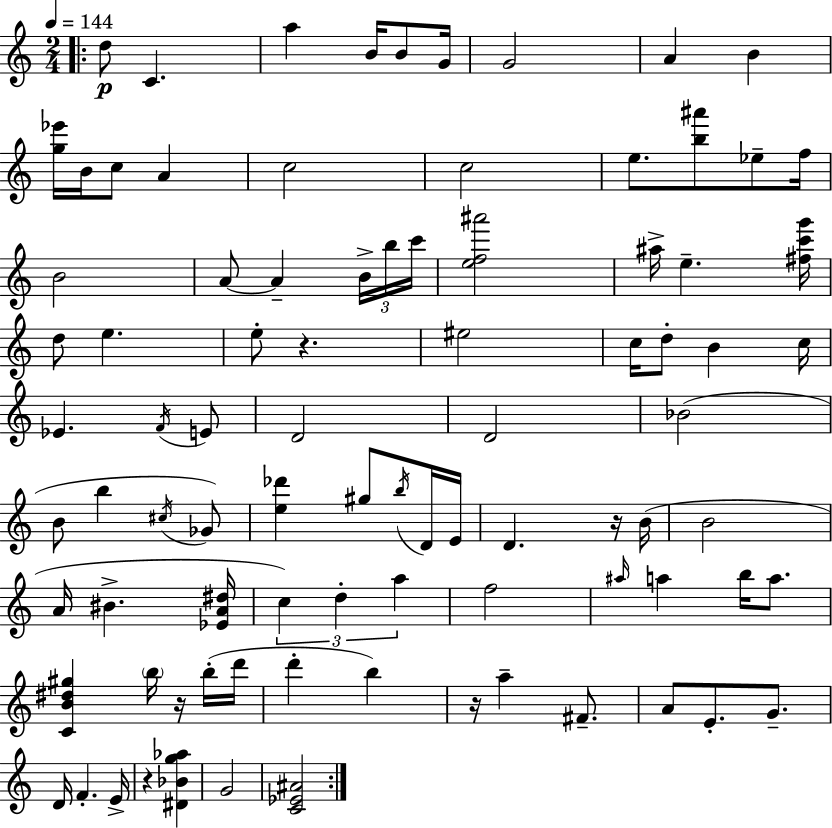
{
  \clef treble
  \numericTimeSignature
  \time 2/4
  \key c \major
  \tempo 4 = 144
  \repeat volta 2 { \bar ".|:" d''8\p c'4. | a''4 b'16 b'8 g'16 | g'2 | a'4 b'4 | \break <g'' ees'''>16 b'16 c''8 a'4 | c''2 | c''2 | e''8. <b'' ais'''>8 ees''8-- f''16 | \break b'2 | a'8~ a'4-- \tuplet 3/2 { b'16-> b''16 c'''16 } | <e'' f'' ais'''>2 | ais''16-> e''4.-- <fis'' c''' g'''>16 | \break d''8 e''4. | e''8-. r4. | eis''2 | c''16 d''8-. b'4 c''16 | \break ees'4. \acciaccatura { f'16 } e'8 | d'2 | d'2 | bes'2( | \break b'8 b''4 \acciaccatura { cis''16 }) ges'8 | <e'' des'''>4 gis''8 \acciaccatura { b''16 } d'16 e'16 | d'4. r16 b'16( | b'2 | \break a'16 bis'4.-> <ees' a' dis''>16 | \tuplet 3/2 { c''4) d''4-. a''4 } | f''2 | \grace { ais''16 } a''4 b''16 a''8. | \break <c' b' dis'' gis''>4 \parenthesize b''16 r16 b''16-.( d'''16 | d'''4-. b''4) | r16 a''4-- fis'8.-- | a'8 e'8.-. g'8.-- | \break d'16 f'4.-. e'16-> | r4 <dis' bes' g'' aes''>4 | g'2 | <c' ees' ais'>2 | \break }
}